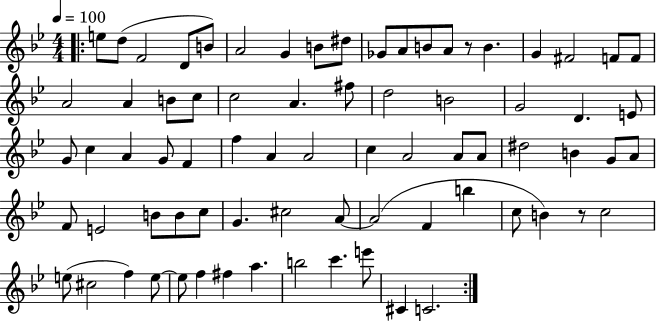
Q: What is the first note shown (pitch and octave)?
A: E5